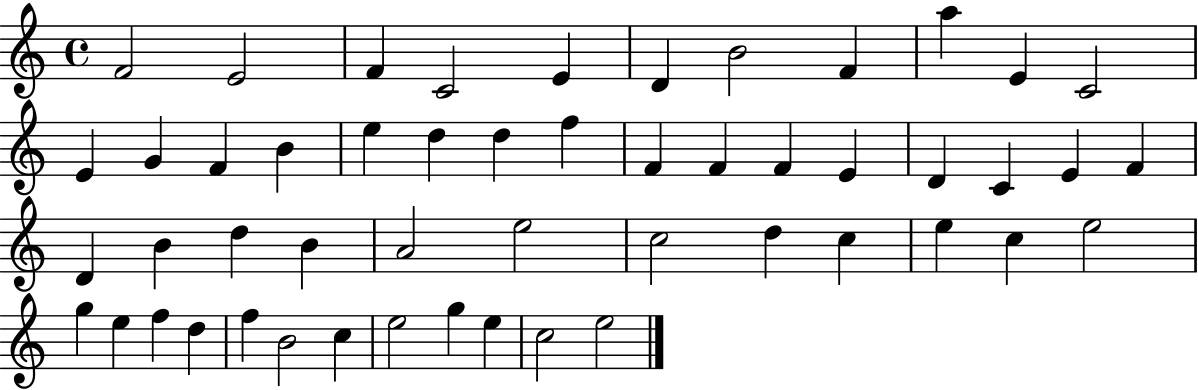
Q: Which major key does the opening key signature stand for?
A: C major